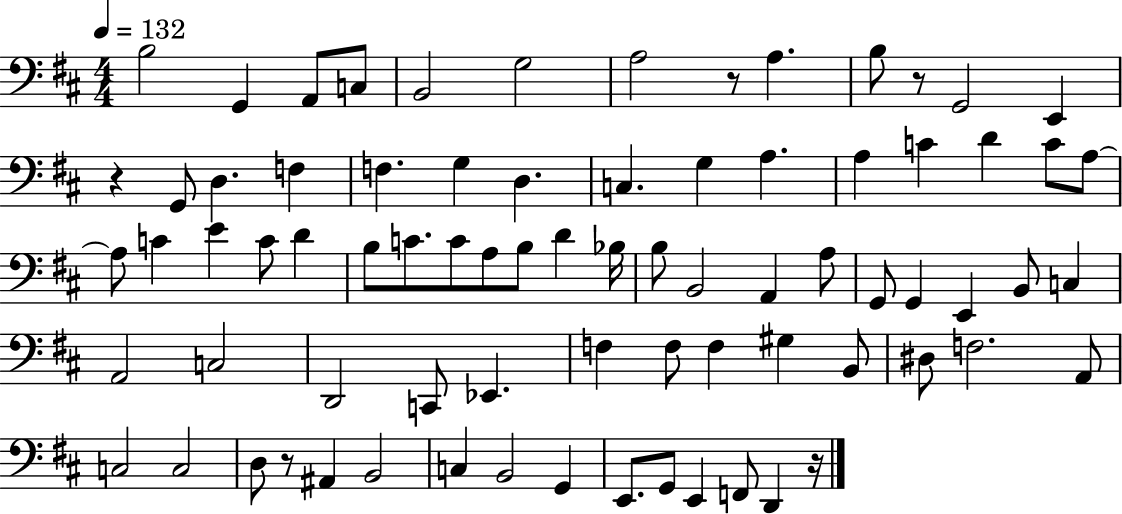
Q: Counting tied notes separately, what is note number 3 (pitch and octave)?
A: A2